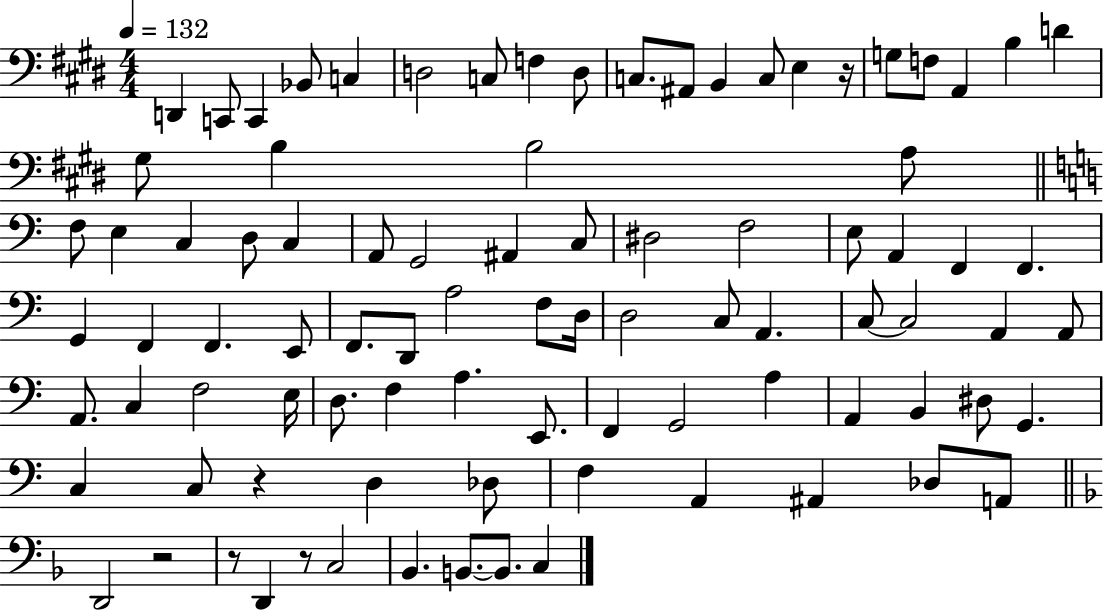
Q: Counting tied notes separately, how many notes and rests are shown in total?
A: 90